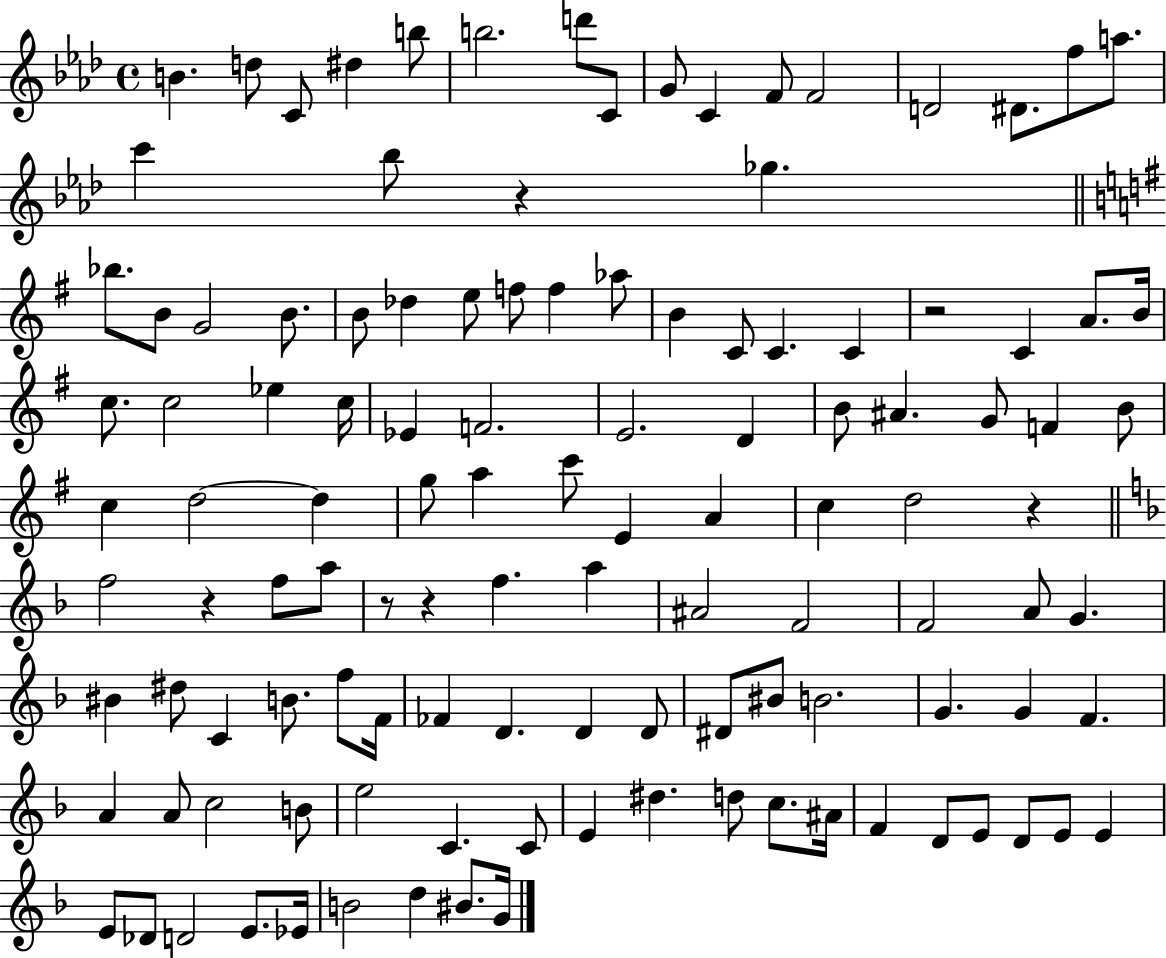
X:1
T:
M:C
L:1/8
K:Ab
=B3 =d C ^d2 =b | =b6 =d' C | G C2 F F4 | =D4 ^D3/2 f =a3/2 |
c'2 b z2 _g3 ||
K:Em
_b3/2 =B G4 =B3/2 | B _d2 e =f =f2 _a | B2 C C3 C2 | z4 C2 A3/2 B/2 |
c3/2 c4 _e2 c/2 | _E2 =F6 | E6 D2 | B ^A3 G =F2 B |
c2 d4- d2 | g a2 c' E2 A2 | c2 d4 z2 ||
K:F
f4 z2 f a | z z2 f3 a2 | ^A4 F4 | F4 A G3 |
^B2 ^d C2 =B3/2 f F/2 | _F2 D3 D2 D | ^D ^B =B6 | G3 G2 F3 |
A2 A c4 =B | e4 C3 C | E2 ^d3 =d c3/2 ^A/2 | F2 D E D E E2 |
E _D =D4 E3/2 _E/2 | =B4 d2 ^B3/2 G/2 |]